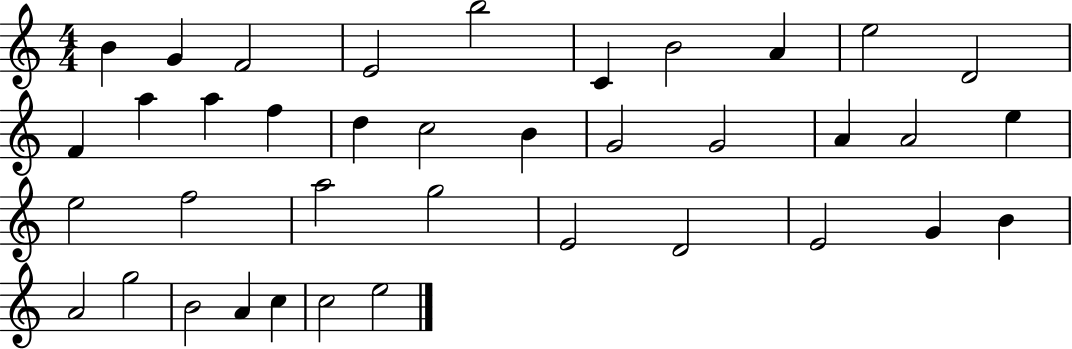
{
  \clef treble
  \numericTimeSignature
  \time 4/4
  \key c \major
  b'4 g'4 f'2 | e'2 b''2 | c'4 b'2 a'4 | e''2 d'2 | \break f'4 a''4 a''4 f''4 | d''4 c''2 b'4 | g'2 g'2 | a'4 a'2 e''4 | \break e''2 f''2 | a''2 g''2 | e'2 d'2 | e'2 g'4 b'4 | \break a'2 g''2 | b'2 a'4 c''4 | c''2 e''2 | \bar "|."
}